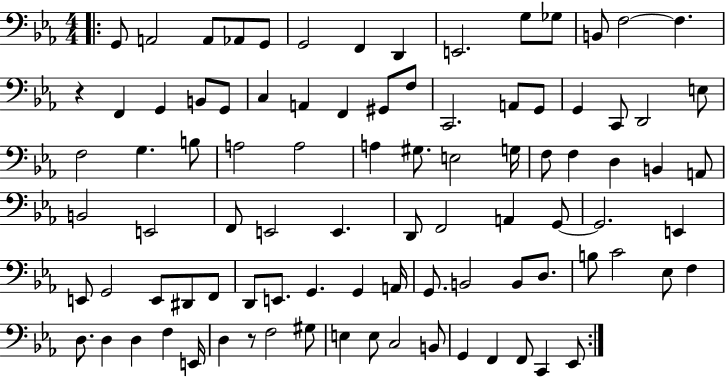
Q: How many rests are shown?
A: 2